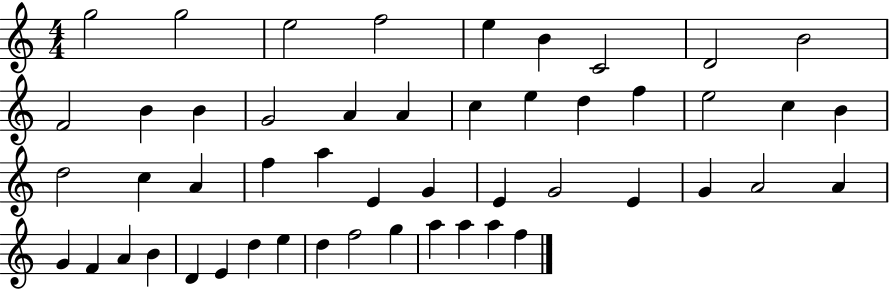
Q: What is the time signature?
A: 4/4